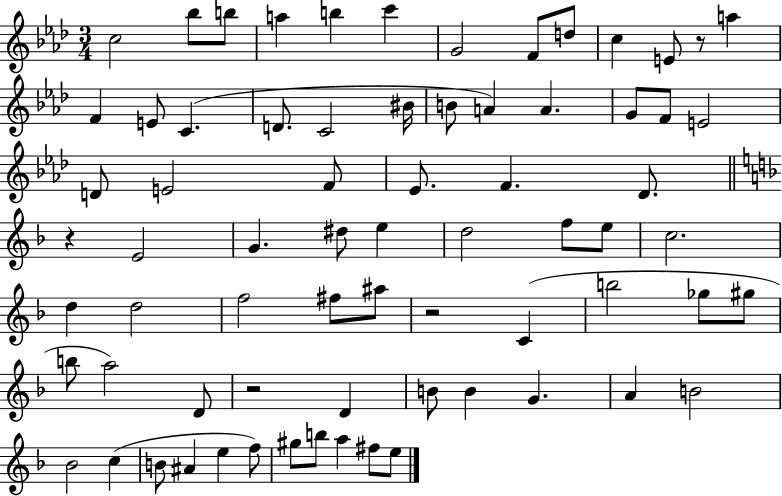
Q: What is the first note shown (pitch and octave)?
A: C5